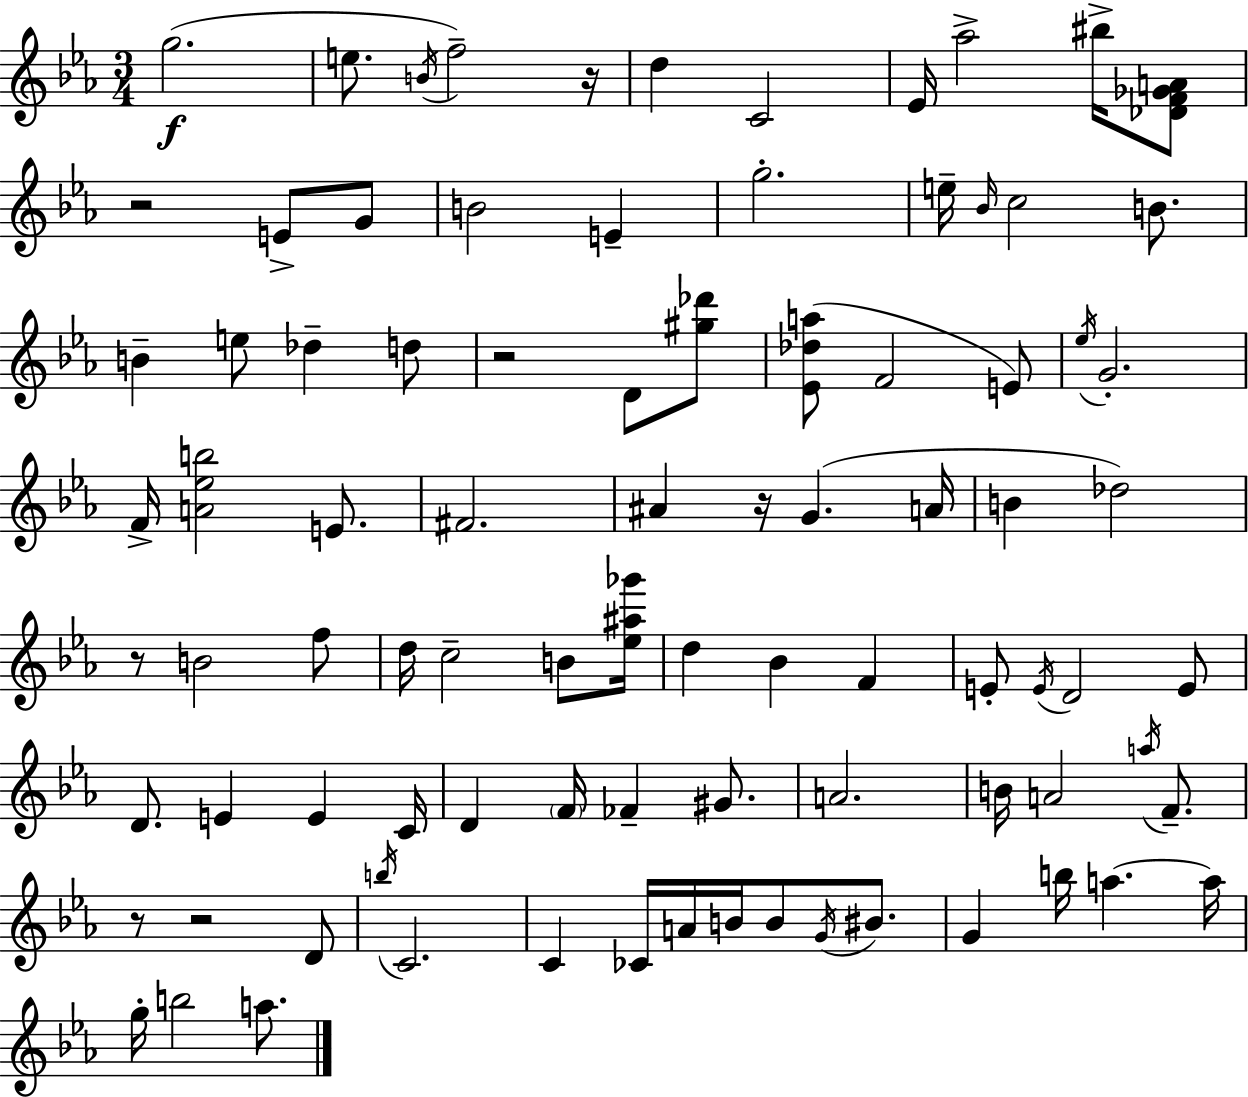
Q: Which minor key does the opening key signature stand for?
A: C minor